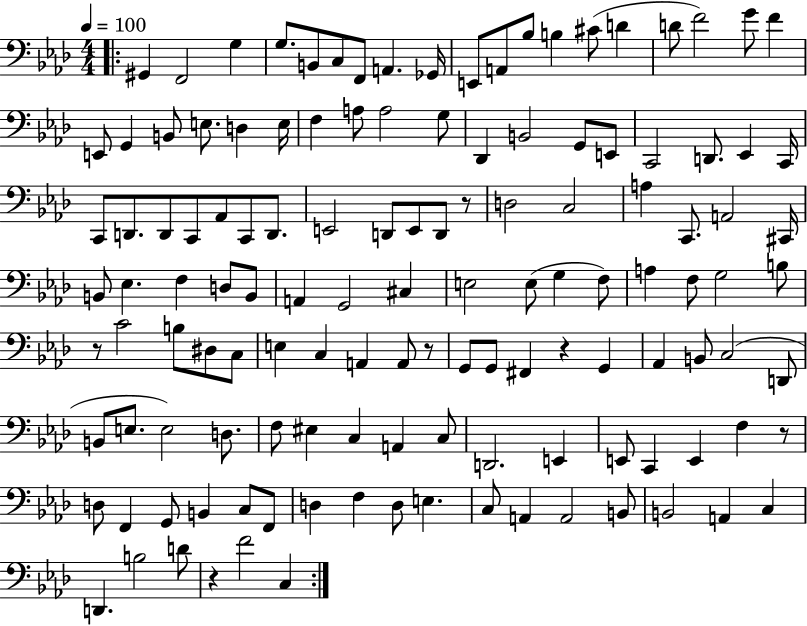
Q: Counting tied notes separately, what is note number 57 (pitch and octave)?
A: F3